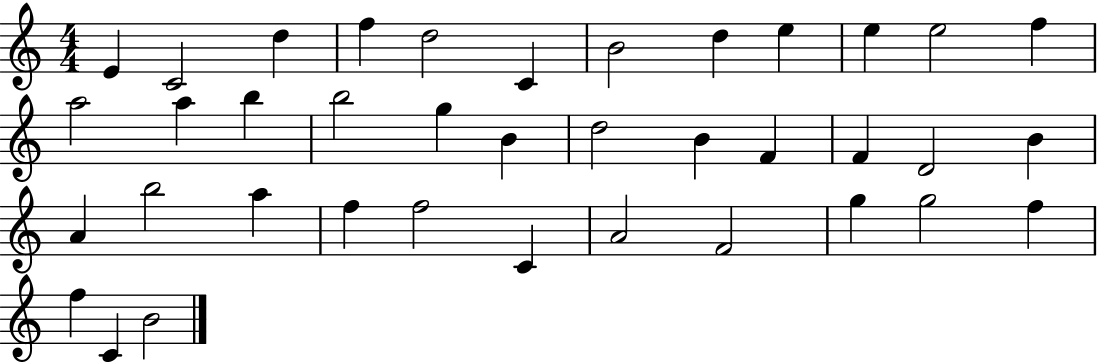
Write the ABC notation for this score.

X:1
T:
M:4/4
L:1/8
K:C
E2 C4 d2 | f2 d4 C2 | B4 d2 e2 | e2 e4 f2 |
a4 a2 b2 | b4 g2 B2 | d4 B2 F2 | F2 D4 B2 |
A2 b4 a2 | f2 f4 C2 | A4 F4 | g2 g4 f2 |
f2 C2 B4 |]